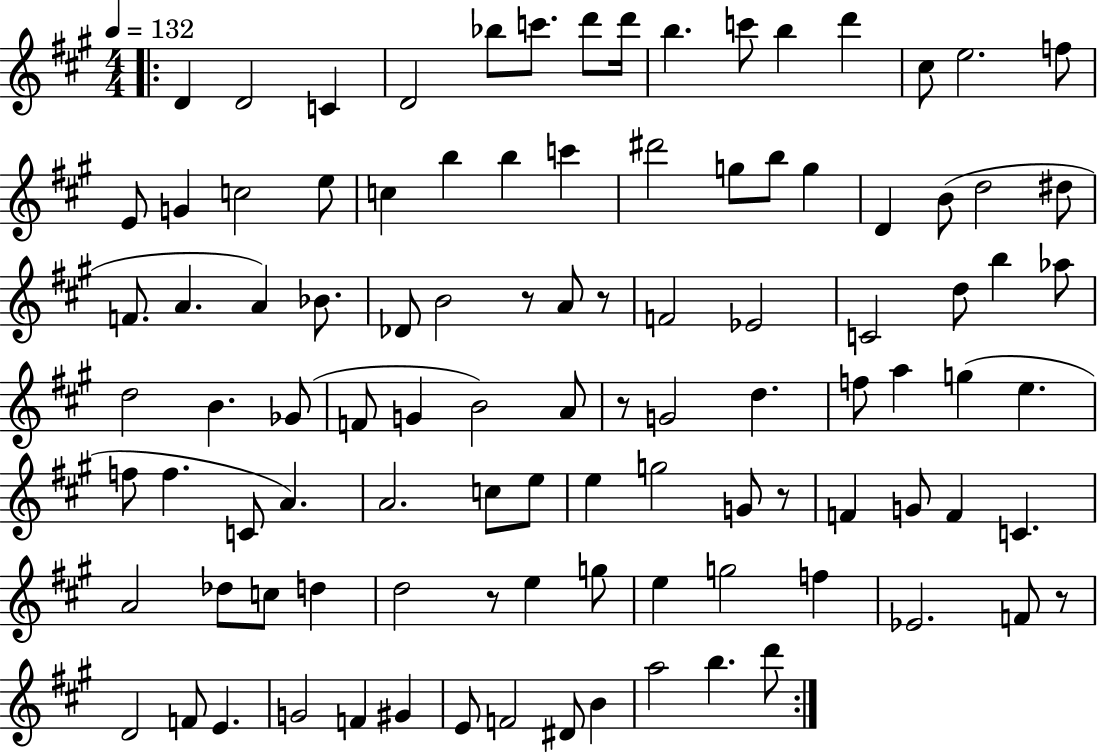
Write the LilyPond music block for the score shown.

{
  \clef treble
  \numericTimeSignature
  \time 4/4
  \key a \major
  \tempo 4 = 132
  \repeat volta 2 { \bar ".|:" d'4 d'2 c'4 | d'2 bes''8 c'''8. d'''8 d'''16 | b''4. c'''8 b''4 d'''4 | cis''8 e''2. f''8 | \break e'8 g'4 c''2 e''8 | c''4 b''4 b''4 c'''4 | dis'''2 g''8 b''8 g''4 | d'4 b'8( d''2 dis''8 | \break f'8. a'4. a'4) bes'8. | des'8 b'2 r8 a'8 r8 | f'2 ees'2 | c'2 d''8 b''4 aes''8 | \break d''2 b'4. ges'8( | f'8 g'4 b'2) a'8 | r8 g'2 d''4. | f''8 a''4 g''4( e''4. | \break f''8 f''4. c'8 a'4.) | a'2. c''8 e''8 | e''4 g''2 g'8 r8 | f'4 g'8 f'4 c'4. | \break a'2 des''8 c''8 d''4 | d''2 r8 e''4 g''8 | e''4 g''2 f''4 | ees'2. f'8 r8 | \break d'2 f'8 e'4. | g'2 f'4 gis'4 | e'8 f'2 dis'8 b'4 | a''2 b''4. d'''8 | \break }
}